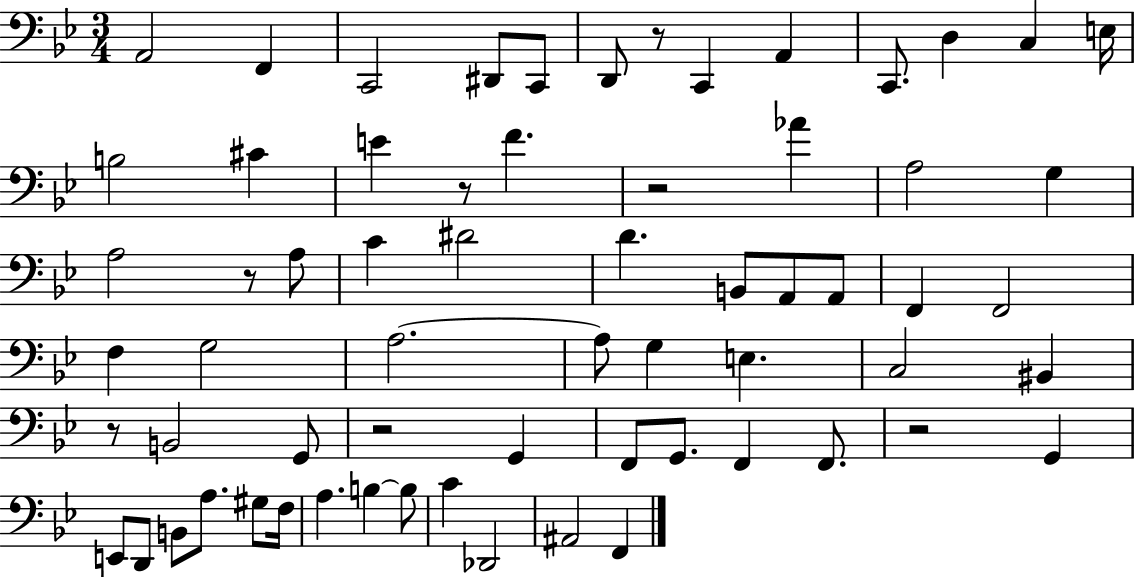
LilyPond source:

{
  \clef bass
  \numericTimeSignature
  \time 3/4
  \key bes \major
  a,2 f,4 | c,2 dis,8 c,8 | d,8 r8 c,4 a,4 | c,8. d4 c4 e16 | \break b2 cis'4 | e'4 r8 f'4. | r2 aes'4 | a2 g4 | \break a2 r8 a8 | c'4 dis'2 | d'4. b,8 a,8 a,8 | f,4 f,2 | \break f4 g2 | a2.~ | a8 g4 e4. | c2 bis,4 | \break r8 b,2 g,8 | r2 g,4 | f,8 g,8. f,4 f,8. | r2 g,4 | \break e,8 d,8 b,8 a8. gis8 f16 | a4. b4~ b8 | c'4 des,2 | ais,2 f,4 | \break \bar "|."
}